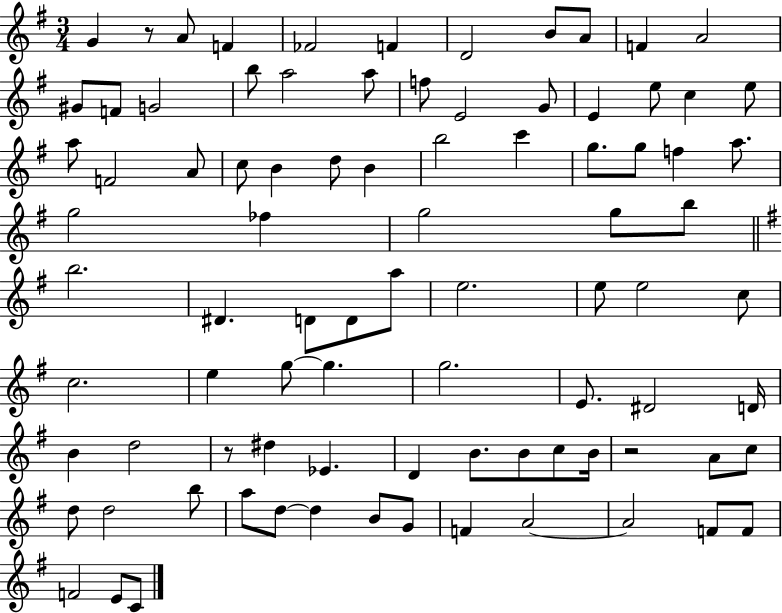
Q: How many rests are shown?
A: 3